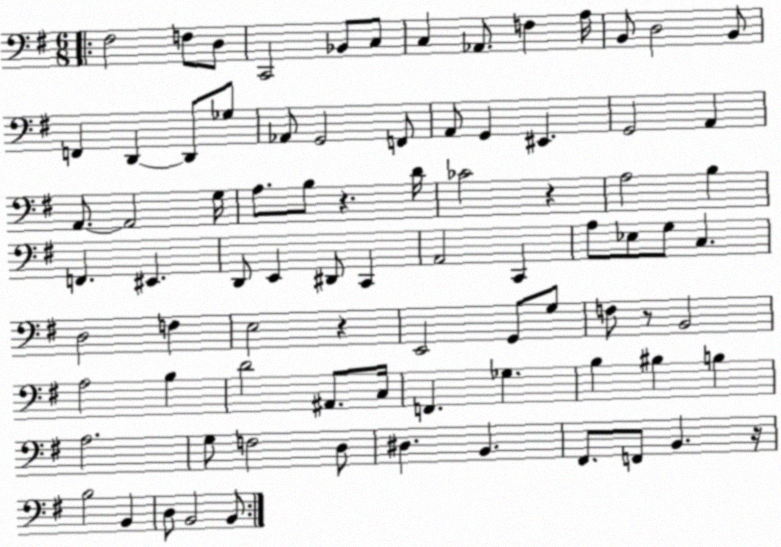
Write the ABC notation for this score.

X:1
T:
M:6/8
L:1/8
K:G clef=bass
|: F,4 =F, D, | C,,4 _B,, C, | C,2 _A,,3/2 =F,2 =A,/2 | B,, D,4 B,, |
=F,,2 D,,2- D,, _G, | _A,, G,,4 =F,, | A,, G,,2 ^E,,3 | G,,4 A,,2 |
A,,3/2- A,,4 G,/2 | A,3/2 B, z3 D/2 | _C4 z2 | A,4 B,2 |
=F,,3 ^E,,3 | D,, E,,2 ^D,, C,,2 | A,,4 C,,2 | A, _E, G, C,3 |
D,4 =F,2 | E,4 z2 | E,,4 G,, G, | =F, z B,,4 |
A,4 B,2 | D4 ^A,,3/2 C,/2 | =F,,3 _G,3 | B,2 ^B,2 =B,2 |
A,6 | G, =F,4 D, | ^D,3 B,,3 | F,,3/2 =F,, B,,3 z/2 |
B,4 B,,2 | D, B,,4 B,, :|